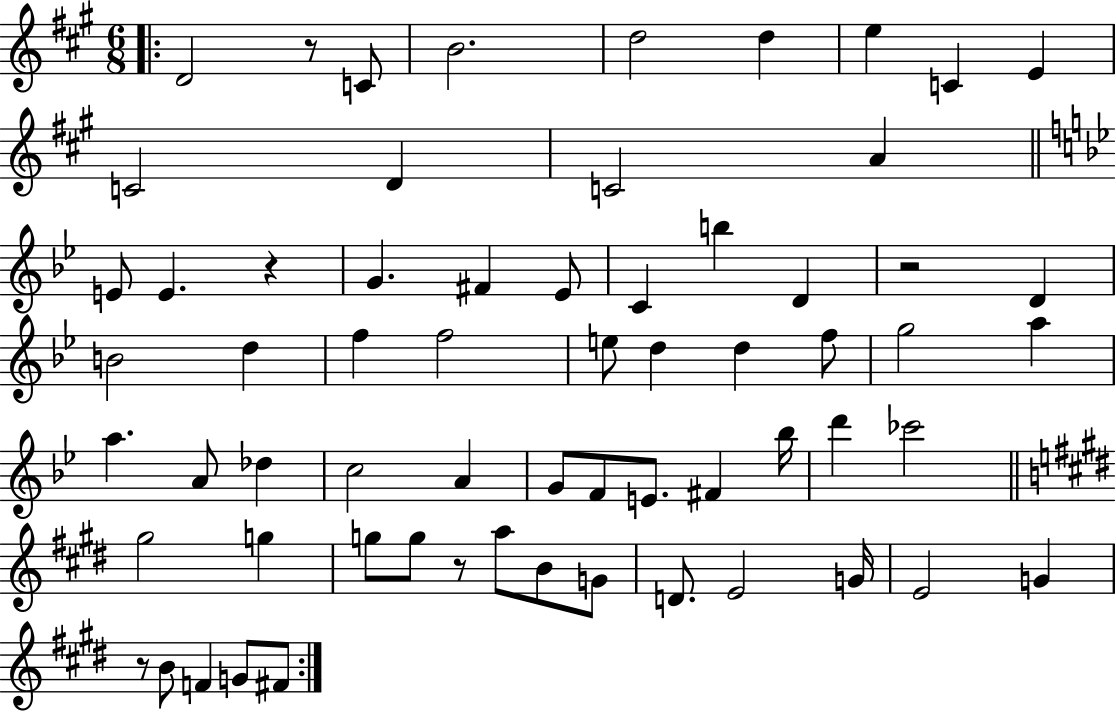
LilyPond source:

{
  \clef treble
  \numericTimeSignature
  \time 6/8
  \key a \major
  \repeat volta 2 { \bar ".|:" d'2 r8 c'8 | b'2. | d''2 d''4 | e''4 c'4 e'4 | \break c'2 d'4 | c'2 a'4 | \bar "||" \break \key g \minor e'8 e'4. r4 | g'4. fis'4 ees'8 | c'4 b''4 d'4 | r2 d'4 | \break b'2 d''4 | f''4 f''2 | e''8 d''4 d''4 f''8 | g''2 a''4 | \break a''4. a'8 des''4 | c''2 a'4 | g'8 f'8 e'8. fis'4 bes''16 | d'''4 ces'''2 | \break \bar "||" \break \key e \major gis''2 g''4 | g''8 g''8 r8 a''8 b'8 g'8 | d'8. e'2 g'16 | e'2 g'4 | \break r8 b'8 f'4 g'8 fis'8 | }
}